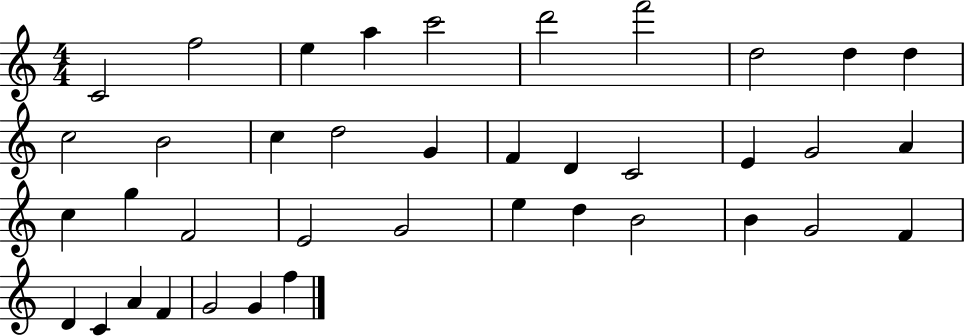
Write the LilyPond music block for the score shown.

{
  \clef treble
  \numericTimeSignature
  \time 4/4
  \key c \major
  c'2 f''2 | e''4 a''4 c'''2 | d'''2 f'''2 | d''2 d''4 d''4 | \break c''2 b'2 | c''4 d''2 g'4 | f'4 d'4 c'2 | e'4 g'2 a'4 | \break c''4 g''4 f'2 | e'2 g'2 | e''4 d''4 b'2 | b'4 g'2 f'4 | \break d'4 c'4 a'4 f'4 | g'2 g'4 f''4 | \bar "|."
}